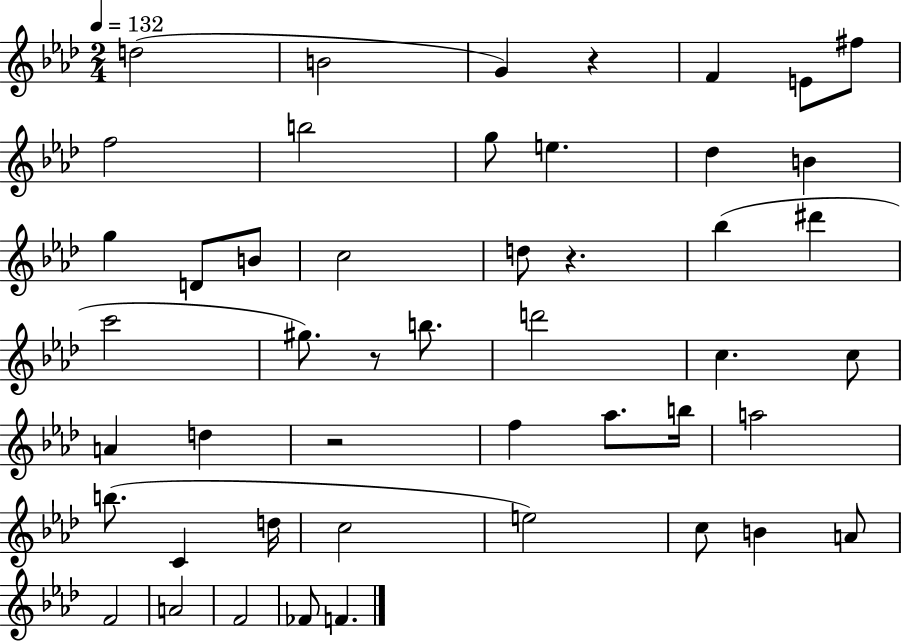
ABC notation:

X:1
T:
M:2/4
L:1/8
Q:1/4=132
K:Ab
(=d4 | =B4 | G2) z2 | F2 =E ^f |
f4 | =b4 | g =e3 | d2 =B2 |
g2 =D =B | c4 | =d z3 | (b2 ^d'2 |
c'4 | ^g3/2) z =b3/2 | =d'4 | c3 c |
=A2 =d2 | z4 | f2 a3/2 =b/2 | =a4 |
(=b3/2 C2 =d/2 | c4 | =e4) | c =B2 =A |
F4 | =A4 | F4 | _F =F3 |]